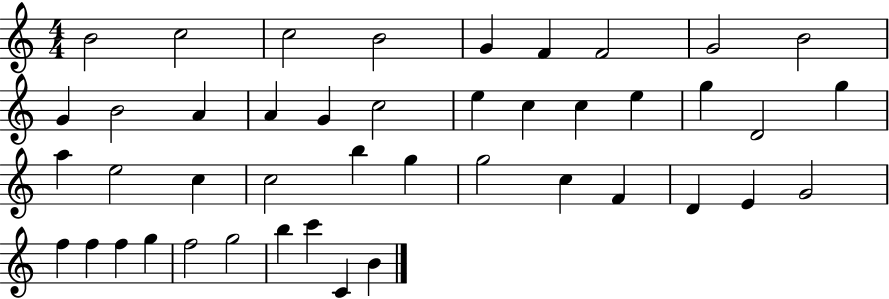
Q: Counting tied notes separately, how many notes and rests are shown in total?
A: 44